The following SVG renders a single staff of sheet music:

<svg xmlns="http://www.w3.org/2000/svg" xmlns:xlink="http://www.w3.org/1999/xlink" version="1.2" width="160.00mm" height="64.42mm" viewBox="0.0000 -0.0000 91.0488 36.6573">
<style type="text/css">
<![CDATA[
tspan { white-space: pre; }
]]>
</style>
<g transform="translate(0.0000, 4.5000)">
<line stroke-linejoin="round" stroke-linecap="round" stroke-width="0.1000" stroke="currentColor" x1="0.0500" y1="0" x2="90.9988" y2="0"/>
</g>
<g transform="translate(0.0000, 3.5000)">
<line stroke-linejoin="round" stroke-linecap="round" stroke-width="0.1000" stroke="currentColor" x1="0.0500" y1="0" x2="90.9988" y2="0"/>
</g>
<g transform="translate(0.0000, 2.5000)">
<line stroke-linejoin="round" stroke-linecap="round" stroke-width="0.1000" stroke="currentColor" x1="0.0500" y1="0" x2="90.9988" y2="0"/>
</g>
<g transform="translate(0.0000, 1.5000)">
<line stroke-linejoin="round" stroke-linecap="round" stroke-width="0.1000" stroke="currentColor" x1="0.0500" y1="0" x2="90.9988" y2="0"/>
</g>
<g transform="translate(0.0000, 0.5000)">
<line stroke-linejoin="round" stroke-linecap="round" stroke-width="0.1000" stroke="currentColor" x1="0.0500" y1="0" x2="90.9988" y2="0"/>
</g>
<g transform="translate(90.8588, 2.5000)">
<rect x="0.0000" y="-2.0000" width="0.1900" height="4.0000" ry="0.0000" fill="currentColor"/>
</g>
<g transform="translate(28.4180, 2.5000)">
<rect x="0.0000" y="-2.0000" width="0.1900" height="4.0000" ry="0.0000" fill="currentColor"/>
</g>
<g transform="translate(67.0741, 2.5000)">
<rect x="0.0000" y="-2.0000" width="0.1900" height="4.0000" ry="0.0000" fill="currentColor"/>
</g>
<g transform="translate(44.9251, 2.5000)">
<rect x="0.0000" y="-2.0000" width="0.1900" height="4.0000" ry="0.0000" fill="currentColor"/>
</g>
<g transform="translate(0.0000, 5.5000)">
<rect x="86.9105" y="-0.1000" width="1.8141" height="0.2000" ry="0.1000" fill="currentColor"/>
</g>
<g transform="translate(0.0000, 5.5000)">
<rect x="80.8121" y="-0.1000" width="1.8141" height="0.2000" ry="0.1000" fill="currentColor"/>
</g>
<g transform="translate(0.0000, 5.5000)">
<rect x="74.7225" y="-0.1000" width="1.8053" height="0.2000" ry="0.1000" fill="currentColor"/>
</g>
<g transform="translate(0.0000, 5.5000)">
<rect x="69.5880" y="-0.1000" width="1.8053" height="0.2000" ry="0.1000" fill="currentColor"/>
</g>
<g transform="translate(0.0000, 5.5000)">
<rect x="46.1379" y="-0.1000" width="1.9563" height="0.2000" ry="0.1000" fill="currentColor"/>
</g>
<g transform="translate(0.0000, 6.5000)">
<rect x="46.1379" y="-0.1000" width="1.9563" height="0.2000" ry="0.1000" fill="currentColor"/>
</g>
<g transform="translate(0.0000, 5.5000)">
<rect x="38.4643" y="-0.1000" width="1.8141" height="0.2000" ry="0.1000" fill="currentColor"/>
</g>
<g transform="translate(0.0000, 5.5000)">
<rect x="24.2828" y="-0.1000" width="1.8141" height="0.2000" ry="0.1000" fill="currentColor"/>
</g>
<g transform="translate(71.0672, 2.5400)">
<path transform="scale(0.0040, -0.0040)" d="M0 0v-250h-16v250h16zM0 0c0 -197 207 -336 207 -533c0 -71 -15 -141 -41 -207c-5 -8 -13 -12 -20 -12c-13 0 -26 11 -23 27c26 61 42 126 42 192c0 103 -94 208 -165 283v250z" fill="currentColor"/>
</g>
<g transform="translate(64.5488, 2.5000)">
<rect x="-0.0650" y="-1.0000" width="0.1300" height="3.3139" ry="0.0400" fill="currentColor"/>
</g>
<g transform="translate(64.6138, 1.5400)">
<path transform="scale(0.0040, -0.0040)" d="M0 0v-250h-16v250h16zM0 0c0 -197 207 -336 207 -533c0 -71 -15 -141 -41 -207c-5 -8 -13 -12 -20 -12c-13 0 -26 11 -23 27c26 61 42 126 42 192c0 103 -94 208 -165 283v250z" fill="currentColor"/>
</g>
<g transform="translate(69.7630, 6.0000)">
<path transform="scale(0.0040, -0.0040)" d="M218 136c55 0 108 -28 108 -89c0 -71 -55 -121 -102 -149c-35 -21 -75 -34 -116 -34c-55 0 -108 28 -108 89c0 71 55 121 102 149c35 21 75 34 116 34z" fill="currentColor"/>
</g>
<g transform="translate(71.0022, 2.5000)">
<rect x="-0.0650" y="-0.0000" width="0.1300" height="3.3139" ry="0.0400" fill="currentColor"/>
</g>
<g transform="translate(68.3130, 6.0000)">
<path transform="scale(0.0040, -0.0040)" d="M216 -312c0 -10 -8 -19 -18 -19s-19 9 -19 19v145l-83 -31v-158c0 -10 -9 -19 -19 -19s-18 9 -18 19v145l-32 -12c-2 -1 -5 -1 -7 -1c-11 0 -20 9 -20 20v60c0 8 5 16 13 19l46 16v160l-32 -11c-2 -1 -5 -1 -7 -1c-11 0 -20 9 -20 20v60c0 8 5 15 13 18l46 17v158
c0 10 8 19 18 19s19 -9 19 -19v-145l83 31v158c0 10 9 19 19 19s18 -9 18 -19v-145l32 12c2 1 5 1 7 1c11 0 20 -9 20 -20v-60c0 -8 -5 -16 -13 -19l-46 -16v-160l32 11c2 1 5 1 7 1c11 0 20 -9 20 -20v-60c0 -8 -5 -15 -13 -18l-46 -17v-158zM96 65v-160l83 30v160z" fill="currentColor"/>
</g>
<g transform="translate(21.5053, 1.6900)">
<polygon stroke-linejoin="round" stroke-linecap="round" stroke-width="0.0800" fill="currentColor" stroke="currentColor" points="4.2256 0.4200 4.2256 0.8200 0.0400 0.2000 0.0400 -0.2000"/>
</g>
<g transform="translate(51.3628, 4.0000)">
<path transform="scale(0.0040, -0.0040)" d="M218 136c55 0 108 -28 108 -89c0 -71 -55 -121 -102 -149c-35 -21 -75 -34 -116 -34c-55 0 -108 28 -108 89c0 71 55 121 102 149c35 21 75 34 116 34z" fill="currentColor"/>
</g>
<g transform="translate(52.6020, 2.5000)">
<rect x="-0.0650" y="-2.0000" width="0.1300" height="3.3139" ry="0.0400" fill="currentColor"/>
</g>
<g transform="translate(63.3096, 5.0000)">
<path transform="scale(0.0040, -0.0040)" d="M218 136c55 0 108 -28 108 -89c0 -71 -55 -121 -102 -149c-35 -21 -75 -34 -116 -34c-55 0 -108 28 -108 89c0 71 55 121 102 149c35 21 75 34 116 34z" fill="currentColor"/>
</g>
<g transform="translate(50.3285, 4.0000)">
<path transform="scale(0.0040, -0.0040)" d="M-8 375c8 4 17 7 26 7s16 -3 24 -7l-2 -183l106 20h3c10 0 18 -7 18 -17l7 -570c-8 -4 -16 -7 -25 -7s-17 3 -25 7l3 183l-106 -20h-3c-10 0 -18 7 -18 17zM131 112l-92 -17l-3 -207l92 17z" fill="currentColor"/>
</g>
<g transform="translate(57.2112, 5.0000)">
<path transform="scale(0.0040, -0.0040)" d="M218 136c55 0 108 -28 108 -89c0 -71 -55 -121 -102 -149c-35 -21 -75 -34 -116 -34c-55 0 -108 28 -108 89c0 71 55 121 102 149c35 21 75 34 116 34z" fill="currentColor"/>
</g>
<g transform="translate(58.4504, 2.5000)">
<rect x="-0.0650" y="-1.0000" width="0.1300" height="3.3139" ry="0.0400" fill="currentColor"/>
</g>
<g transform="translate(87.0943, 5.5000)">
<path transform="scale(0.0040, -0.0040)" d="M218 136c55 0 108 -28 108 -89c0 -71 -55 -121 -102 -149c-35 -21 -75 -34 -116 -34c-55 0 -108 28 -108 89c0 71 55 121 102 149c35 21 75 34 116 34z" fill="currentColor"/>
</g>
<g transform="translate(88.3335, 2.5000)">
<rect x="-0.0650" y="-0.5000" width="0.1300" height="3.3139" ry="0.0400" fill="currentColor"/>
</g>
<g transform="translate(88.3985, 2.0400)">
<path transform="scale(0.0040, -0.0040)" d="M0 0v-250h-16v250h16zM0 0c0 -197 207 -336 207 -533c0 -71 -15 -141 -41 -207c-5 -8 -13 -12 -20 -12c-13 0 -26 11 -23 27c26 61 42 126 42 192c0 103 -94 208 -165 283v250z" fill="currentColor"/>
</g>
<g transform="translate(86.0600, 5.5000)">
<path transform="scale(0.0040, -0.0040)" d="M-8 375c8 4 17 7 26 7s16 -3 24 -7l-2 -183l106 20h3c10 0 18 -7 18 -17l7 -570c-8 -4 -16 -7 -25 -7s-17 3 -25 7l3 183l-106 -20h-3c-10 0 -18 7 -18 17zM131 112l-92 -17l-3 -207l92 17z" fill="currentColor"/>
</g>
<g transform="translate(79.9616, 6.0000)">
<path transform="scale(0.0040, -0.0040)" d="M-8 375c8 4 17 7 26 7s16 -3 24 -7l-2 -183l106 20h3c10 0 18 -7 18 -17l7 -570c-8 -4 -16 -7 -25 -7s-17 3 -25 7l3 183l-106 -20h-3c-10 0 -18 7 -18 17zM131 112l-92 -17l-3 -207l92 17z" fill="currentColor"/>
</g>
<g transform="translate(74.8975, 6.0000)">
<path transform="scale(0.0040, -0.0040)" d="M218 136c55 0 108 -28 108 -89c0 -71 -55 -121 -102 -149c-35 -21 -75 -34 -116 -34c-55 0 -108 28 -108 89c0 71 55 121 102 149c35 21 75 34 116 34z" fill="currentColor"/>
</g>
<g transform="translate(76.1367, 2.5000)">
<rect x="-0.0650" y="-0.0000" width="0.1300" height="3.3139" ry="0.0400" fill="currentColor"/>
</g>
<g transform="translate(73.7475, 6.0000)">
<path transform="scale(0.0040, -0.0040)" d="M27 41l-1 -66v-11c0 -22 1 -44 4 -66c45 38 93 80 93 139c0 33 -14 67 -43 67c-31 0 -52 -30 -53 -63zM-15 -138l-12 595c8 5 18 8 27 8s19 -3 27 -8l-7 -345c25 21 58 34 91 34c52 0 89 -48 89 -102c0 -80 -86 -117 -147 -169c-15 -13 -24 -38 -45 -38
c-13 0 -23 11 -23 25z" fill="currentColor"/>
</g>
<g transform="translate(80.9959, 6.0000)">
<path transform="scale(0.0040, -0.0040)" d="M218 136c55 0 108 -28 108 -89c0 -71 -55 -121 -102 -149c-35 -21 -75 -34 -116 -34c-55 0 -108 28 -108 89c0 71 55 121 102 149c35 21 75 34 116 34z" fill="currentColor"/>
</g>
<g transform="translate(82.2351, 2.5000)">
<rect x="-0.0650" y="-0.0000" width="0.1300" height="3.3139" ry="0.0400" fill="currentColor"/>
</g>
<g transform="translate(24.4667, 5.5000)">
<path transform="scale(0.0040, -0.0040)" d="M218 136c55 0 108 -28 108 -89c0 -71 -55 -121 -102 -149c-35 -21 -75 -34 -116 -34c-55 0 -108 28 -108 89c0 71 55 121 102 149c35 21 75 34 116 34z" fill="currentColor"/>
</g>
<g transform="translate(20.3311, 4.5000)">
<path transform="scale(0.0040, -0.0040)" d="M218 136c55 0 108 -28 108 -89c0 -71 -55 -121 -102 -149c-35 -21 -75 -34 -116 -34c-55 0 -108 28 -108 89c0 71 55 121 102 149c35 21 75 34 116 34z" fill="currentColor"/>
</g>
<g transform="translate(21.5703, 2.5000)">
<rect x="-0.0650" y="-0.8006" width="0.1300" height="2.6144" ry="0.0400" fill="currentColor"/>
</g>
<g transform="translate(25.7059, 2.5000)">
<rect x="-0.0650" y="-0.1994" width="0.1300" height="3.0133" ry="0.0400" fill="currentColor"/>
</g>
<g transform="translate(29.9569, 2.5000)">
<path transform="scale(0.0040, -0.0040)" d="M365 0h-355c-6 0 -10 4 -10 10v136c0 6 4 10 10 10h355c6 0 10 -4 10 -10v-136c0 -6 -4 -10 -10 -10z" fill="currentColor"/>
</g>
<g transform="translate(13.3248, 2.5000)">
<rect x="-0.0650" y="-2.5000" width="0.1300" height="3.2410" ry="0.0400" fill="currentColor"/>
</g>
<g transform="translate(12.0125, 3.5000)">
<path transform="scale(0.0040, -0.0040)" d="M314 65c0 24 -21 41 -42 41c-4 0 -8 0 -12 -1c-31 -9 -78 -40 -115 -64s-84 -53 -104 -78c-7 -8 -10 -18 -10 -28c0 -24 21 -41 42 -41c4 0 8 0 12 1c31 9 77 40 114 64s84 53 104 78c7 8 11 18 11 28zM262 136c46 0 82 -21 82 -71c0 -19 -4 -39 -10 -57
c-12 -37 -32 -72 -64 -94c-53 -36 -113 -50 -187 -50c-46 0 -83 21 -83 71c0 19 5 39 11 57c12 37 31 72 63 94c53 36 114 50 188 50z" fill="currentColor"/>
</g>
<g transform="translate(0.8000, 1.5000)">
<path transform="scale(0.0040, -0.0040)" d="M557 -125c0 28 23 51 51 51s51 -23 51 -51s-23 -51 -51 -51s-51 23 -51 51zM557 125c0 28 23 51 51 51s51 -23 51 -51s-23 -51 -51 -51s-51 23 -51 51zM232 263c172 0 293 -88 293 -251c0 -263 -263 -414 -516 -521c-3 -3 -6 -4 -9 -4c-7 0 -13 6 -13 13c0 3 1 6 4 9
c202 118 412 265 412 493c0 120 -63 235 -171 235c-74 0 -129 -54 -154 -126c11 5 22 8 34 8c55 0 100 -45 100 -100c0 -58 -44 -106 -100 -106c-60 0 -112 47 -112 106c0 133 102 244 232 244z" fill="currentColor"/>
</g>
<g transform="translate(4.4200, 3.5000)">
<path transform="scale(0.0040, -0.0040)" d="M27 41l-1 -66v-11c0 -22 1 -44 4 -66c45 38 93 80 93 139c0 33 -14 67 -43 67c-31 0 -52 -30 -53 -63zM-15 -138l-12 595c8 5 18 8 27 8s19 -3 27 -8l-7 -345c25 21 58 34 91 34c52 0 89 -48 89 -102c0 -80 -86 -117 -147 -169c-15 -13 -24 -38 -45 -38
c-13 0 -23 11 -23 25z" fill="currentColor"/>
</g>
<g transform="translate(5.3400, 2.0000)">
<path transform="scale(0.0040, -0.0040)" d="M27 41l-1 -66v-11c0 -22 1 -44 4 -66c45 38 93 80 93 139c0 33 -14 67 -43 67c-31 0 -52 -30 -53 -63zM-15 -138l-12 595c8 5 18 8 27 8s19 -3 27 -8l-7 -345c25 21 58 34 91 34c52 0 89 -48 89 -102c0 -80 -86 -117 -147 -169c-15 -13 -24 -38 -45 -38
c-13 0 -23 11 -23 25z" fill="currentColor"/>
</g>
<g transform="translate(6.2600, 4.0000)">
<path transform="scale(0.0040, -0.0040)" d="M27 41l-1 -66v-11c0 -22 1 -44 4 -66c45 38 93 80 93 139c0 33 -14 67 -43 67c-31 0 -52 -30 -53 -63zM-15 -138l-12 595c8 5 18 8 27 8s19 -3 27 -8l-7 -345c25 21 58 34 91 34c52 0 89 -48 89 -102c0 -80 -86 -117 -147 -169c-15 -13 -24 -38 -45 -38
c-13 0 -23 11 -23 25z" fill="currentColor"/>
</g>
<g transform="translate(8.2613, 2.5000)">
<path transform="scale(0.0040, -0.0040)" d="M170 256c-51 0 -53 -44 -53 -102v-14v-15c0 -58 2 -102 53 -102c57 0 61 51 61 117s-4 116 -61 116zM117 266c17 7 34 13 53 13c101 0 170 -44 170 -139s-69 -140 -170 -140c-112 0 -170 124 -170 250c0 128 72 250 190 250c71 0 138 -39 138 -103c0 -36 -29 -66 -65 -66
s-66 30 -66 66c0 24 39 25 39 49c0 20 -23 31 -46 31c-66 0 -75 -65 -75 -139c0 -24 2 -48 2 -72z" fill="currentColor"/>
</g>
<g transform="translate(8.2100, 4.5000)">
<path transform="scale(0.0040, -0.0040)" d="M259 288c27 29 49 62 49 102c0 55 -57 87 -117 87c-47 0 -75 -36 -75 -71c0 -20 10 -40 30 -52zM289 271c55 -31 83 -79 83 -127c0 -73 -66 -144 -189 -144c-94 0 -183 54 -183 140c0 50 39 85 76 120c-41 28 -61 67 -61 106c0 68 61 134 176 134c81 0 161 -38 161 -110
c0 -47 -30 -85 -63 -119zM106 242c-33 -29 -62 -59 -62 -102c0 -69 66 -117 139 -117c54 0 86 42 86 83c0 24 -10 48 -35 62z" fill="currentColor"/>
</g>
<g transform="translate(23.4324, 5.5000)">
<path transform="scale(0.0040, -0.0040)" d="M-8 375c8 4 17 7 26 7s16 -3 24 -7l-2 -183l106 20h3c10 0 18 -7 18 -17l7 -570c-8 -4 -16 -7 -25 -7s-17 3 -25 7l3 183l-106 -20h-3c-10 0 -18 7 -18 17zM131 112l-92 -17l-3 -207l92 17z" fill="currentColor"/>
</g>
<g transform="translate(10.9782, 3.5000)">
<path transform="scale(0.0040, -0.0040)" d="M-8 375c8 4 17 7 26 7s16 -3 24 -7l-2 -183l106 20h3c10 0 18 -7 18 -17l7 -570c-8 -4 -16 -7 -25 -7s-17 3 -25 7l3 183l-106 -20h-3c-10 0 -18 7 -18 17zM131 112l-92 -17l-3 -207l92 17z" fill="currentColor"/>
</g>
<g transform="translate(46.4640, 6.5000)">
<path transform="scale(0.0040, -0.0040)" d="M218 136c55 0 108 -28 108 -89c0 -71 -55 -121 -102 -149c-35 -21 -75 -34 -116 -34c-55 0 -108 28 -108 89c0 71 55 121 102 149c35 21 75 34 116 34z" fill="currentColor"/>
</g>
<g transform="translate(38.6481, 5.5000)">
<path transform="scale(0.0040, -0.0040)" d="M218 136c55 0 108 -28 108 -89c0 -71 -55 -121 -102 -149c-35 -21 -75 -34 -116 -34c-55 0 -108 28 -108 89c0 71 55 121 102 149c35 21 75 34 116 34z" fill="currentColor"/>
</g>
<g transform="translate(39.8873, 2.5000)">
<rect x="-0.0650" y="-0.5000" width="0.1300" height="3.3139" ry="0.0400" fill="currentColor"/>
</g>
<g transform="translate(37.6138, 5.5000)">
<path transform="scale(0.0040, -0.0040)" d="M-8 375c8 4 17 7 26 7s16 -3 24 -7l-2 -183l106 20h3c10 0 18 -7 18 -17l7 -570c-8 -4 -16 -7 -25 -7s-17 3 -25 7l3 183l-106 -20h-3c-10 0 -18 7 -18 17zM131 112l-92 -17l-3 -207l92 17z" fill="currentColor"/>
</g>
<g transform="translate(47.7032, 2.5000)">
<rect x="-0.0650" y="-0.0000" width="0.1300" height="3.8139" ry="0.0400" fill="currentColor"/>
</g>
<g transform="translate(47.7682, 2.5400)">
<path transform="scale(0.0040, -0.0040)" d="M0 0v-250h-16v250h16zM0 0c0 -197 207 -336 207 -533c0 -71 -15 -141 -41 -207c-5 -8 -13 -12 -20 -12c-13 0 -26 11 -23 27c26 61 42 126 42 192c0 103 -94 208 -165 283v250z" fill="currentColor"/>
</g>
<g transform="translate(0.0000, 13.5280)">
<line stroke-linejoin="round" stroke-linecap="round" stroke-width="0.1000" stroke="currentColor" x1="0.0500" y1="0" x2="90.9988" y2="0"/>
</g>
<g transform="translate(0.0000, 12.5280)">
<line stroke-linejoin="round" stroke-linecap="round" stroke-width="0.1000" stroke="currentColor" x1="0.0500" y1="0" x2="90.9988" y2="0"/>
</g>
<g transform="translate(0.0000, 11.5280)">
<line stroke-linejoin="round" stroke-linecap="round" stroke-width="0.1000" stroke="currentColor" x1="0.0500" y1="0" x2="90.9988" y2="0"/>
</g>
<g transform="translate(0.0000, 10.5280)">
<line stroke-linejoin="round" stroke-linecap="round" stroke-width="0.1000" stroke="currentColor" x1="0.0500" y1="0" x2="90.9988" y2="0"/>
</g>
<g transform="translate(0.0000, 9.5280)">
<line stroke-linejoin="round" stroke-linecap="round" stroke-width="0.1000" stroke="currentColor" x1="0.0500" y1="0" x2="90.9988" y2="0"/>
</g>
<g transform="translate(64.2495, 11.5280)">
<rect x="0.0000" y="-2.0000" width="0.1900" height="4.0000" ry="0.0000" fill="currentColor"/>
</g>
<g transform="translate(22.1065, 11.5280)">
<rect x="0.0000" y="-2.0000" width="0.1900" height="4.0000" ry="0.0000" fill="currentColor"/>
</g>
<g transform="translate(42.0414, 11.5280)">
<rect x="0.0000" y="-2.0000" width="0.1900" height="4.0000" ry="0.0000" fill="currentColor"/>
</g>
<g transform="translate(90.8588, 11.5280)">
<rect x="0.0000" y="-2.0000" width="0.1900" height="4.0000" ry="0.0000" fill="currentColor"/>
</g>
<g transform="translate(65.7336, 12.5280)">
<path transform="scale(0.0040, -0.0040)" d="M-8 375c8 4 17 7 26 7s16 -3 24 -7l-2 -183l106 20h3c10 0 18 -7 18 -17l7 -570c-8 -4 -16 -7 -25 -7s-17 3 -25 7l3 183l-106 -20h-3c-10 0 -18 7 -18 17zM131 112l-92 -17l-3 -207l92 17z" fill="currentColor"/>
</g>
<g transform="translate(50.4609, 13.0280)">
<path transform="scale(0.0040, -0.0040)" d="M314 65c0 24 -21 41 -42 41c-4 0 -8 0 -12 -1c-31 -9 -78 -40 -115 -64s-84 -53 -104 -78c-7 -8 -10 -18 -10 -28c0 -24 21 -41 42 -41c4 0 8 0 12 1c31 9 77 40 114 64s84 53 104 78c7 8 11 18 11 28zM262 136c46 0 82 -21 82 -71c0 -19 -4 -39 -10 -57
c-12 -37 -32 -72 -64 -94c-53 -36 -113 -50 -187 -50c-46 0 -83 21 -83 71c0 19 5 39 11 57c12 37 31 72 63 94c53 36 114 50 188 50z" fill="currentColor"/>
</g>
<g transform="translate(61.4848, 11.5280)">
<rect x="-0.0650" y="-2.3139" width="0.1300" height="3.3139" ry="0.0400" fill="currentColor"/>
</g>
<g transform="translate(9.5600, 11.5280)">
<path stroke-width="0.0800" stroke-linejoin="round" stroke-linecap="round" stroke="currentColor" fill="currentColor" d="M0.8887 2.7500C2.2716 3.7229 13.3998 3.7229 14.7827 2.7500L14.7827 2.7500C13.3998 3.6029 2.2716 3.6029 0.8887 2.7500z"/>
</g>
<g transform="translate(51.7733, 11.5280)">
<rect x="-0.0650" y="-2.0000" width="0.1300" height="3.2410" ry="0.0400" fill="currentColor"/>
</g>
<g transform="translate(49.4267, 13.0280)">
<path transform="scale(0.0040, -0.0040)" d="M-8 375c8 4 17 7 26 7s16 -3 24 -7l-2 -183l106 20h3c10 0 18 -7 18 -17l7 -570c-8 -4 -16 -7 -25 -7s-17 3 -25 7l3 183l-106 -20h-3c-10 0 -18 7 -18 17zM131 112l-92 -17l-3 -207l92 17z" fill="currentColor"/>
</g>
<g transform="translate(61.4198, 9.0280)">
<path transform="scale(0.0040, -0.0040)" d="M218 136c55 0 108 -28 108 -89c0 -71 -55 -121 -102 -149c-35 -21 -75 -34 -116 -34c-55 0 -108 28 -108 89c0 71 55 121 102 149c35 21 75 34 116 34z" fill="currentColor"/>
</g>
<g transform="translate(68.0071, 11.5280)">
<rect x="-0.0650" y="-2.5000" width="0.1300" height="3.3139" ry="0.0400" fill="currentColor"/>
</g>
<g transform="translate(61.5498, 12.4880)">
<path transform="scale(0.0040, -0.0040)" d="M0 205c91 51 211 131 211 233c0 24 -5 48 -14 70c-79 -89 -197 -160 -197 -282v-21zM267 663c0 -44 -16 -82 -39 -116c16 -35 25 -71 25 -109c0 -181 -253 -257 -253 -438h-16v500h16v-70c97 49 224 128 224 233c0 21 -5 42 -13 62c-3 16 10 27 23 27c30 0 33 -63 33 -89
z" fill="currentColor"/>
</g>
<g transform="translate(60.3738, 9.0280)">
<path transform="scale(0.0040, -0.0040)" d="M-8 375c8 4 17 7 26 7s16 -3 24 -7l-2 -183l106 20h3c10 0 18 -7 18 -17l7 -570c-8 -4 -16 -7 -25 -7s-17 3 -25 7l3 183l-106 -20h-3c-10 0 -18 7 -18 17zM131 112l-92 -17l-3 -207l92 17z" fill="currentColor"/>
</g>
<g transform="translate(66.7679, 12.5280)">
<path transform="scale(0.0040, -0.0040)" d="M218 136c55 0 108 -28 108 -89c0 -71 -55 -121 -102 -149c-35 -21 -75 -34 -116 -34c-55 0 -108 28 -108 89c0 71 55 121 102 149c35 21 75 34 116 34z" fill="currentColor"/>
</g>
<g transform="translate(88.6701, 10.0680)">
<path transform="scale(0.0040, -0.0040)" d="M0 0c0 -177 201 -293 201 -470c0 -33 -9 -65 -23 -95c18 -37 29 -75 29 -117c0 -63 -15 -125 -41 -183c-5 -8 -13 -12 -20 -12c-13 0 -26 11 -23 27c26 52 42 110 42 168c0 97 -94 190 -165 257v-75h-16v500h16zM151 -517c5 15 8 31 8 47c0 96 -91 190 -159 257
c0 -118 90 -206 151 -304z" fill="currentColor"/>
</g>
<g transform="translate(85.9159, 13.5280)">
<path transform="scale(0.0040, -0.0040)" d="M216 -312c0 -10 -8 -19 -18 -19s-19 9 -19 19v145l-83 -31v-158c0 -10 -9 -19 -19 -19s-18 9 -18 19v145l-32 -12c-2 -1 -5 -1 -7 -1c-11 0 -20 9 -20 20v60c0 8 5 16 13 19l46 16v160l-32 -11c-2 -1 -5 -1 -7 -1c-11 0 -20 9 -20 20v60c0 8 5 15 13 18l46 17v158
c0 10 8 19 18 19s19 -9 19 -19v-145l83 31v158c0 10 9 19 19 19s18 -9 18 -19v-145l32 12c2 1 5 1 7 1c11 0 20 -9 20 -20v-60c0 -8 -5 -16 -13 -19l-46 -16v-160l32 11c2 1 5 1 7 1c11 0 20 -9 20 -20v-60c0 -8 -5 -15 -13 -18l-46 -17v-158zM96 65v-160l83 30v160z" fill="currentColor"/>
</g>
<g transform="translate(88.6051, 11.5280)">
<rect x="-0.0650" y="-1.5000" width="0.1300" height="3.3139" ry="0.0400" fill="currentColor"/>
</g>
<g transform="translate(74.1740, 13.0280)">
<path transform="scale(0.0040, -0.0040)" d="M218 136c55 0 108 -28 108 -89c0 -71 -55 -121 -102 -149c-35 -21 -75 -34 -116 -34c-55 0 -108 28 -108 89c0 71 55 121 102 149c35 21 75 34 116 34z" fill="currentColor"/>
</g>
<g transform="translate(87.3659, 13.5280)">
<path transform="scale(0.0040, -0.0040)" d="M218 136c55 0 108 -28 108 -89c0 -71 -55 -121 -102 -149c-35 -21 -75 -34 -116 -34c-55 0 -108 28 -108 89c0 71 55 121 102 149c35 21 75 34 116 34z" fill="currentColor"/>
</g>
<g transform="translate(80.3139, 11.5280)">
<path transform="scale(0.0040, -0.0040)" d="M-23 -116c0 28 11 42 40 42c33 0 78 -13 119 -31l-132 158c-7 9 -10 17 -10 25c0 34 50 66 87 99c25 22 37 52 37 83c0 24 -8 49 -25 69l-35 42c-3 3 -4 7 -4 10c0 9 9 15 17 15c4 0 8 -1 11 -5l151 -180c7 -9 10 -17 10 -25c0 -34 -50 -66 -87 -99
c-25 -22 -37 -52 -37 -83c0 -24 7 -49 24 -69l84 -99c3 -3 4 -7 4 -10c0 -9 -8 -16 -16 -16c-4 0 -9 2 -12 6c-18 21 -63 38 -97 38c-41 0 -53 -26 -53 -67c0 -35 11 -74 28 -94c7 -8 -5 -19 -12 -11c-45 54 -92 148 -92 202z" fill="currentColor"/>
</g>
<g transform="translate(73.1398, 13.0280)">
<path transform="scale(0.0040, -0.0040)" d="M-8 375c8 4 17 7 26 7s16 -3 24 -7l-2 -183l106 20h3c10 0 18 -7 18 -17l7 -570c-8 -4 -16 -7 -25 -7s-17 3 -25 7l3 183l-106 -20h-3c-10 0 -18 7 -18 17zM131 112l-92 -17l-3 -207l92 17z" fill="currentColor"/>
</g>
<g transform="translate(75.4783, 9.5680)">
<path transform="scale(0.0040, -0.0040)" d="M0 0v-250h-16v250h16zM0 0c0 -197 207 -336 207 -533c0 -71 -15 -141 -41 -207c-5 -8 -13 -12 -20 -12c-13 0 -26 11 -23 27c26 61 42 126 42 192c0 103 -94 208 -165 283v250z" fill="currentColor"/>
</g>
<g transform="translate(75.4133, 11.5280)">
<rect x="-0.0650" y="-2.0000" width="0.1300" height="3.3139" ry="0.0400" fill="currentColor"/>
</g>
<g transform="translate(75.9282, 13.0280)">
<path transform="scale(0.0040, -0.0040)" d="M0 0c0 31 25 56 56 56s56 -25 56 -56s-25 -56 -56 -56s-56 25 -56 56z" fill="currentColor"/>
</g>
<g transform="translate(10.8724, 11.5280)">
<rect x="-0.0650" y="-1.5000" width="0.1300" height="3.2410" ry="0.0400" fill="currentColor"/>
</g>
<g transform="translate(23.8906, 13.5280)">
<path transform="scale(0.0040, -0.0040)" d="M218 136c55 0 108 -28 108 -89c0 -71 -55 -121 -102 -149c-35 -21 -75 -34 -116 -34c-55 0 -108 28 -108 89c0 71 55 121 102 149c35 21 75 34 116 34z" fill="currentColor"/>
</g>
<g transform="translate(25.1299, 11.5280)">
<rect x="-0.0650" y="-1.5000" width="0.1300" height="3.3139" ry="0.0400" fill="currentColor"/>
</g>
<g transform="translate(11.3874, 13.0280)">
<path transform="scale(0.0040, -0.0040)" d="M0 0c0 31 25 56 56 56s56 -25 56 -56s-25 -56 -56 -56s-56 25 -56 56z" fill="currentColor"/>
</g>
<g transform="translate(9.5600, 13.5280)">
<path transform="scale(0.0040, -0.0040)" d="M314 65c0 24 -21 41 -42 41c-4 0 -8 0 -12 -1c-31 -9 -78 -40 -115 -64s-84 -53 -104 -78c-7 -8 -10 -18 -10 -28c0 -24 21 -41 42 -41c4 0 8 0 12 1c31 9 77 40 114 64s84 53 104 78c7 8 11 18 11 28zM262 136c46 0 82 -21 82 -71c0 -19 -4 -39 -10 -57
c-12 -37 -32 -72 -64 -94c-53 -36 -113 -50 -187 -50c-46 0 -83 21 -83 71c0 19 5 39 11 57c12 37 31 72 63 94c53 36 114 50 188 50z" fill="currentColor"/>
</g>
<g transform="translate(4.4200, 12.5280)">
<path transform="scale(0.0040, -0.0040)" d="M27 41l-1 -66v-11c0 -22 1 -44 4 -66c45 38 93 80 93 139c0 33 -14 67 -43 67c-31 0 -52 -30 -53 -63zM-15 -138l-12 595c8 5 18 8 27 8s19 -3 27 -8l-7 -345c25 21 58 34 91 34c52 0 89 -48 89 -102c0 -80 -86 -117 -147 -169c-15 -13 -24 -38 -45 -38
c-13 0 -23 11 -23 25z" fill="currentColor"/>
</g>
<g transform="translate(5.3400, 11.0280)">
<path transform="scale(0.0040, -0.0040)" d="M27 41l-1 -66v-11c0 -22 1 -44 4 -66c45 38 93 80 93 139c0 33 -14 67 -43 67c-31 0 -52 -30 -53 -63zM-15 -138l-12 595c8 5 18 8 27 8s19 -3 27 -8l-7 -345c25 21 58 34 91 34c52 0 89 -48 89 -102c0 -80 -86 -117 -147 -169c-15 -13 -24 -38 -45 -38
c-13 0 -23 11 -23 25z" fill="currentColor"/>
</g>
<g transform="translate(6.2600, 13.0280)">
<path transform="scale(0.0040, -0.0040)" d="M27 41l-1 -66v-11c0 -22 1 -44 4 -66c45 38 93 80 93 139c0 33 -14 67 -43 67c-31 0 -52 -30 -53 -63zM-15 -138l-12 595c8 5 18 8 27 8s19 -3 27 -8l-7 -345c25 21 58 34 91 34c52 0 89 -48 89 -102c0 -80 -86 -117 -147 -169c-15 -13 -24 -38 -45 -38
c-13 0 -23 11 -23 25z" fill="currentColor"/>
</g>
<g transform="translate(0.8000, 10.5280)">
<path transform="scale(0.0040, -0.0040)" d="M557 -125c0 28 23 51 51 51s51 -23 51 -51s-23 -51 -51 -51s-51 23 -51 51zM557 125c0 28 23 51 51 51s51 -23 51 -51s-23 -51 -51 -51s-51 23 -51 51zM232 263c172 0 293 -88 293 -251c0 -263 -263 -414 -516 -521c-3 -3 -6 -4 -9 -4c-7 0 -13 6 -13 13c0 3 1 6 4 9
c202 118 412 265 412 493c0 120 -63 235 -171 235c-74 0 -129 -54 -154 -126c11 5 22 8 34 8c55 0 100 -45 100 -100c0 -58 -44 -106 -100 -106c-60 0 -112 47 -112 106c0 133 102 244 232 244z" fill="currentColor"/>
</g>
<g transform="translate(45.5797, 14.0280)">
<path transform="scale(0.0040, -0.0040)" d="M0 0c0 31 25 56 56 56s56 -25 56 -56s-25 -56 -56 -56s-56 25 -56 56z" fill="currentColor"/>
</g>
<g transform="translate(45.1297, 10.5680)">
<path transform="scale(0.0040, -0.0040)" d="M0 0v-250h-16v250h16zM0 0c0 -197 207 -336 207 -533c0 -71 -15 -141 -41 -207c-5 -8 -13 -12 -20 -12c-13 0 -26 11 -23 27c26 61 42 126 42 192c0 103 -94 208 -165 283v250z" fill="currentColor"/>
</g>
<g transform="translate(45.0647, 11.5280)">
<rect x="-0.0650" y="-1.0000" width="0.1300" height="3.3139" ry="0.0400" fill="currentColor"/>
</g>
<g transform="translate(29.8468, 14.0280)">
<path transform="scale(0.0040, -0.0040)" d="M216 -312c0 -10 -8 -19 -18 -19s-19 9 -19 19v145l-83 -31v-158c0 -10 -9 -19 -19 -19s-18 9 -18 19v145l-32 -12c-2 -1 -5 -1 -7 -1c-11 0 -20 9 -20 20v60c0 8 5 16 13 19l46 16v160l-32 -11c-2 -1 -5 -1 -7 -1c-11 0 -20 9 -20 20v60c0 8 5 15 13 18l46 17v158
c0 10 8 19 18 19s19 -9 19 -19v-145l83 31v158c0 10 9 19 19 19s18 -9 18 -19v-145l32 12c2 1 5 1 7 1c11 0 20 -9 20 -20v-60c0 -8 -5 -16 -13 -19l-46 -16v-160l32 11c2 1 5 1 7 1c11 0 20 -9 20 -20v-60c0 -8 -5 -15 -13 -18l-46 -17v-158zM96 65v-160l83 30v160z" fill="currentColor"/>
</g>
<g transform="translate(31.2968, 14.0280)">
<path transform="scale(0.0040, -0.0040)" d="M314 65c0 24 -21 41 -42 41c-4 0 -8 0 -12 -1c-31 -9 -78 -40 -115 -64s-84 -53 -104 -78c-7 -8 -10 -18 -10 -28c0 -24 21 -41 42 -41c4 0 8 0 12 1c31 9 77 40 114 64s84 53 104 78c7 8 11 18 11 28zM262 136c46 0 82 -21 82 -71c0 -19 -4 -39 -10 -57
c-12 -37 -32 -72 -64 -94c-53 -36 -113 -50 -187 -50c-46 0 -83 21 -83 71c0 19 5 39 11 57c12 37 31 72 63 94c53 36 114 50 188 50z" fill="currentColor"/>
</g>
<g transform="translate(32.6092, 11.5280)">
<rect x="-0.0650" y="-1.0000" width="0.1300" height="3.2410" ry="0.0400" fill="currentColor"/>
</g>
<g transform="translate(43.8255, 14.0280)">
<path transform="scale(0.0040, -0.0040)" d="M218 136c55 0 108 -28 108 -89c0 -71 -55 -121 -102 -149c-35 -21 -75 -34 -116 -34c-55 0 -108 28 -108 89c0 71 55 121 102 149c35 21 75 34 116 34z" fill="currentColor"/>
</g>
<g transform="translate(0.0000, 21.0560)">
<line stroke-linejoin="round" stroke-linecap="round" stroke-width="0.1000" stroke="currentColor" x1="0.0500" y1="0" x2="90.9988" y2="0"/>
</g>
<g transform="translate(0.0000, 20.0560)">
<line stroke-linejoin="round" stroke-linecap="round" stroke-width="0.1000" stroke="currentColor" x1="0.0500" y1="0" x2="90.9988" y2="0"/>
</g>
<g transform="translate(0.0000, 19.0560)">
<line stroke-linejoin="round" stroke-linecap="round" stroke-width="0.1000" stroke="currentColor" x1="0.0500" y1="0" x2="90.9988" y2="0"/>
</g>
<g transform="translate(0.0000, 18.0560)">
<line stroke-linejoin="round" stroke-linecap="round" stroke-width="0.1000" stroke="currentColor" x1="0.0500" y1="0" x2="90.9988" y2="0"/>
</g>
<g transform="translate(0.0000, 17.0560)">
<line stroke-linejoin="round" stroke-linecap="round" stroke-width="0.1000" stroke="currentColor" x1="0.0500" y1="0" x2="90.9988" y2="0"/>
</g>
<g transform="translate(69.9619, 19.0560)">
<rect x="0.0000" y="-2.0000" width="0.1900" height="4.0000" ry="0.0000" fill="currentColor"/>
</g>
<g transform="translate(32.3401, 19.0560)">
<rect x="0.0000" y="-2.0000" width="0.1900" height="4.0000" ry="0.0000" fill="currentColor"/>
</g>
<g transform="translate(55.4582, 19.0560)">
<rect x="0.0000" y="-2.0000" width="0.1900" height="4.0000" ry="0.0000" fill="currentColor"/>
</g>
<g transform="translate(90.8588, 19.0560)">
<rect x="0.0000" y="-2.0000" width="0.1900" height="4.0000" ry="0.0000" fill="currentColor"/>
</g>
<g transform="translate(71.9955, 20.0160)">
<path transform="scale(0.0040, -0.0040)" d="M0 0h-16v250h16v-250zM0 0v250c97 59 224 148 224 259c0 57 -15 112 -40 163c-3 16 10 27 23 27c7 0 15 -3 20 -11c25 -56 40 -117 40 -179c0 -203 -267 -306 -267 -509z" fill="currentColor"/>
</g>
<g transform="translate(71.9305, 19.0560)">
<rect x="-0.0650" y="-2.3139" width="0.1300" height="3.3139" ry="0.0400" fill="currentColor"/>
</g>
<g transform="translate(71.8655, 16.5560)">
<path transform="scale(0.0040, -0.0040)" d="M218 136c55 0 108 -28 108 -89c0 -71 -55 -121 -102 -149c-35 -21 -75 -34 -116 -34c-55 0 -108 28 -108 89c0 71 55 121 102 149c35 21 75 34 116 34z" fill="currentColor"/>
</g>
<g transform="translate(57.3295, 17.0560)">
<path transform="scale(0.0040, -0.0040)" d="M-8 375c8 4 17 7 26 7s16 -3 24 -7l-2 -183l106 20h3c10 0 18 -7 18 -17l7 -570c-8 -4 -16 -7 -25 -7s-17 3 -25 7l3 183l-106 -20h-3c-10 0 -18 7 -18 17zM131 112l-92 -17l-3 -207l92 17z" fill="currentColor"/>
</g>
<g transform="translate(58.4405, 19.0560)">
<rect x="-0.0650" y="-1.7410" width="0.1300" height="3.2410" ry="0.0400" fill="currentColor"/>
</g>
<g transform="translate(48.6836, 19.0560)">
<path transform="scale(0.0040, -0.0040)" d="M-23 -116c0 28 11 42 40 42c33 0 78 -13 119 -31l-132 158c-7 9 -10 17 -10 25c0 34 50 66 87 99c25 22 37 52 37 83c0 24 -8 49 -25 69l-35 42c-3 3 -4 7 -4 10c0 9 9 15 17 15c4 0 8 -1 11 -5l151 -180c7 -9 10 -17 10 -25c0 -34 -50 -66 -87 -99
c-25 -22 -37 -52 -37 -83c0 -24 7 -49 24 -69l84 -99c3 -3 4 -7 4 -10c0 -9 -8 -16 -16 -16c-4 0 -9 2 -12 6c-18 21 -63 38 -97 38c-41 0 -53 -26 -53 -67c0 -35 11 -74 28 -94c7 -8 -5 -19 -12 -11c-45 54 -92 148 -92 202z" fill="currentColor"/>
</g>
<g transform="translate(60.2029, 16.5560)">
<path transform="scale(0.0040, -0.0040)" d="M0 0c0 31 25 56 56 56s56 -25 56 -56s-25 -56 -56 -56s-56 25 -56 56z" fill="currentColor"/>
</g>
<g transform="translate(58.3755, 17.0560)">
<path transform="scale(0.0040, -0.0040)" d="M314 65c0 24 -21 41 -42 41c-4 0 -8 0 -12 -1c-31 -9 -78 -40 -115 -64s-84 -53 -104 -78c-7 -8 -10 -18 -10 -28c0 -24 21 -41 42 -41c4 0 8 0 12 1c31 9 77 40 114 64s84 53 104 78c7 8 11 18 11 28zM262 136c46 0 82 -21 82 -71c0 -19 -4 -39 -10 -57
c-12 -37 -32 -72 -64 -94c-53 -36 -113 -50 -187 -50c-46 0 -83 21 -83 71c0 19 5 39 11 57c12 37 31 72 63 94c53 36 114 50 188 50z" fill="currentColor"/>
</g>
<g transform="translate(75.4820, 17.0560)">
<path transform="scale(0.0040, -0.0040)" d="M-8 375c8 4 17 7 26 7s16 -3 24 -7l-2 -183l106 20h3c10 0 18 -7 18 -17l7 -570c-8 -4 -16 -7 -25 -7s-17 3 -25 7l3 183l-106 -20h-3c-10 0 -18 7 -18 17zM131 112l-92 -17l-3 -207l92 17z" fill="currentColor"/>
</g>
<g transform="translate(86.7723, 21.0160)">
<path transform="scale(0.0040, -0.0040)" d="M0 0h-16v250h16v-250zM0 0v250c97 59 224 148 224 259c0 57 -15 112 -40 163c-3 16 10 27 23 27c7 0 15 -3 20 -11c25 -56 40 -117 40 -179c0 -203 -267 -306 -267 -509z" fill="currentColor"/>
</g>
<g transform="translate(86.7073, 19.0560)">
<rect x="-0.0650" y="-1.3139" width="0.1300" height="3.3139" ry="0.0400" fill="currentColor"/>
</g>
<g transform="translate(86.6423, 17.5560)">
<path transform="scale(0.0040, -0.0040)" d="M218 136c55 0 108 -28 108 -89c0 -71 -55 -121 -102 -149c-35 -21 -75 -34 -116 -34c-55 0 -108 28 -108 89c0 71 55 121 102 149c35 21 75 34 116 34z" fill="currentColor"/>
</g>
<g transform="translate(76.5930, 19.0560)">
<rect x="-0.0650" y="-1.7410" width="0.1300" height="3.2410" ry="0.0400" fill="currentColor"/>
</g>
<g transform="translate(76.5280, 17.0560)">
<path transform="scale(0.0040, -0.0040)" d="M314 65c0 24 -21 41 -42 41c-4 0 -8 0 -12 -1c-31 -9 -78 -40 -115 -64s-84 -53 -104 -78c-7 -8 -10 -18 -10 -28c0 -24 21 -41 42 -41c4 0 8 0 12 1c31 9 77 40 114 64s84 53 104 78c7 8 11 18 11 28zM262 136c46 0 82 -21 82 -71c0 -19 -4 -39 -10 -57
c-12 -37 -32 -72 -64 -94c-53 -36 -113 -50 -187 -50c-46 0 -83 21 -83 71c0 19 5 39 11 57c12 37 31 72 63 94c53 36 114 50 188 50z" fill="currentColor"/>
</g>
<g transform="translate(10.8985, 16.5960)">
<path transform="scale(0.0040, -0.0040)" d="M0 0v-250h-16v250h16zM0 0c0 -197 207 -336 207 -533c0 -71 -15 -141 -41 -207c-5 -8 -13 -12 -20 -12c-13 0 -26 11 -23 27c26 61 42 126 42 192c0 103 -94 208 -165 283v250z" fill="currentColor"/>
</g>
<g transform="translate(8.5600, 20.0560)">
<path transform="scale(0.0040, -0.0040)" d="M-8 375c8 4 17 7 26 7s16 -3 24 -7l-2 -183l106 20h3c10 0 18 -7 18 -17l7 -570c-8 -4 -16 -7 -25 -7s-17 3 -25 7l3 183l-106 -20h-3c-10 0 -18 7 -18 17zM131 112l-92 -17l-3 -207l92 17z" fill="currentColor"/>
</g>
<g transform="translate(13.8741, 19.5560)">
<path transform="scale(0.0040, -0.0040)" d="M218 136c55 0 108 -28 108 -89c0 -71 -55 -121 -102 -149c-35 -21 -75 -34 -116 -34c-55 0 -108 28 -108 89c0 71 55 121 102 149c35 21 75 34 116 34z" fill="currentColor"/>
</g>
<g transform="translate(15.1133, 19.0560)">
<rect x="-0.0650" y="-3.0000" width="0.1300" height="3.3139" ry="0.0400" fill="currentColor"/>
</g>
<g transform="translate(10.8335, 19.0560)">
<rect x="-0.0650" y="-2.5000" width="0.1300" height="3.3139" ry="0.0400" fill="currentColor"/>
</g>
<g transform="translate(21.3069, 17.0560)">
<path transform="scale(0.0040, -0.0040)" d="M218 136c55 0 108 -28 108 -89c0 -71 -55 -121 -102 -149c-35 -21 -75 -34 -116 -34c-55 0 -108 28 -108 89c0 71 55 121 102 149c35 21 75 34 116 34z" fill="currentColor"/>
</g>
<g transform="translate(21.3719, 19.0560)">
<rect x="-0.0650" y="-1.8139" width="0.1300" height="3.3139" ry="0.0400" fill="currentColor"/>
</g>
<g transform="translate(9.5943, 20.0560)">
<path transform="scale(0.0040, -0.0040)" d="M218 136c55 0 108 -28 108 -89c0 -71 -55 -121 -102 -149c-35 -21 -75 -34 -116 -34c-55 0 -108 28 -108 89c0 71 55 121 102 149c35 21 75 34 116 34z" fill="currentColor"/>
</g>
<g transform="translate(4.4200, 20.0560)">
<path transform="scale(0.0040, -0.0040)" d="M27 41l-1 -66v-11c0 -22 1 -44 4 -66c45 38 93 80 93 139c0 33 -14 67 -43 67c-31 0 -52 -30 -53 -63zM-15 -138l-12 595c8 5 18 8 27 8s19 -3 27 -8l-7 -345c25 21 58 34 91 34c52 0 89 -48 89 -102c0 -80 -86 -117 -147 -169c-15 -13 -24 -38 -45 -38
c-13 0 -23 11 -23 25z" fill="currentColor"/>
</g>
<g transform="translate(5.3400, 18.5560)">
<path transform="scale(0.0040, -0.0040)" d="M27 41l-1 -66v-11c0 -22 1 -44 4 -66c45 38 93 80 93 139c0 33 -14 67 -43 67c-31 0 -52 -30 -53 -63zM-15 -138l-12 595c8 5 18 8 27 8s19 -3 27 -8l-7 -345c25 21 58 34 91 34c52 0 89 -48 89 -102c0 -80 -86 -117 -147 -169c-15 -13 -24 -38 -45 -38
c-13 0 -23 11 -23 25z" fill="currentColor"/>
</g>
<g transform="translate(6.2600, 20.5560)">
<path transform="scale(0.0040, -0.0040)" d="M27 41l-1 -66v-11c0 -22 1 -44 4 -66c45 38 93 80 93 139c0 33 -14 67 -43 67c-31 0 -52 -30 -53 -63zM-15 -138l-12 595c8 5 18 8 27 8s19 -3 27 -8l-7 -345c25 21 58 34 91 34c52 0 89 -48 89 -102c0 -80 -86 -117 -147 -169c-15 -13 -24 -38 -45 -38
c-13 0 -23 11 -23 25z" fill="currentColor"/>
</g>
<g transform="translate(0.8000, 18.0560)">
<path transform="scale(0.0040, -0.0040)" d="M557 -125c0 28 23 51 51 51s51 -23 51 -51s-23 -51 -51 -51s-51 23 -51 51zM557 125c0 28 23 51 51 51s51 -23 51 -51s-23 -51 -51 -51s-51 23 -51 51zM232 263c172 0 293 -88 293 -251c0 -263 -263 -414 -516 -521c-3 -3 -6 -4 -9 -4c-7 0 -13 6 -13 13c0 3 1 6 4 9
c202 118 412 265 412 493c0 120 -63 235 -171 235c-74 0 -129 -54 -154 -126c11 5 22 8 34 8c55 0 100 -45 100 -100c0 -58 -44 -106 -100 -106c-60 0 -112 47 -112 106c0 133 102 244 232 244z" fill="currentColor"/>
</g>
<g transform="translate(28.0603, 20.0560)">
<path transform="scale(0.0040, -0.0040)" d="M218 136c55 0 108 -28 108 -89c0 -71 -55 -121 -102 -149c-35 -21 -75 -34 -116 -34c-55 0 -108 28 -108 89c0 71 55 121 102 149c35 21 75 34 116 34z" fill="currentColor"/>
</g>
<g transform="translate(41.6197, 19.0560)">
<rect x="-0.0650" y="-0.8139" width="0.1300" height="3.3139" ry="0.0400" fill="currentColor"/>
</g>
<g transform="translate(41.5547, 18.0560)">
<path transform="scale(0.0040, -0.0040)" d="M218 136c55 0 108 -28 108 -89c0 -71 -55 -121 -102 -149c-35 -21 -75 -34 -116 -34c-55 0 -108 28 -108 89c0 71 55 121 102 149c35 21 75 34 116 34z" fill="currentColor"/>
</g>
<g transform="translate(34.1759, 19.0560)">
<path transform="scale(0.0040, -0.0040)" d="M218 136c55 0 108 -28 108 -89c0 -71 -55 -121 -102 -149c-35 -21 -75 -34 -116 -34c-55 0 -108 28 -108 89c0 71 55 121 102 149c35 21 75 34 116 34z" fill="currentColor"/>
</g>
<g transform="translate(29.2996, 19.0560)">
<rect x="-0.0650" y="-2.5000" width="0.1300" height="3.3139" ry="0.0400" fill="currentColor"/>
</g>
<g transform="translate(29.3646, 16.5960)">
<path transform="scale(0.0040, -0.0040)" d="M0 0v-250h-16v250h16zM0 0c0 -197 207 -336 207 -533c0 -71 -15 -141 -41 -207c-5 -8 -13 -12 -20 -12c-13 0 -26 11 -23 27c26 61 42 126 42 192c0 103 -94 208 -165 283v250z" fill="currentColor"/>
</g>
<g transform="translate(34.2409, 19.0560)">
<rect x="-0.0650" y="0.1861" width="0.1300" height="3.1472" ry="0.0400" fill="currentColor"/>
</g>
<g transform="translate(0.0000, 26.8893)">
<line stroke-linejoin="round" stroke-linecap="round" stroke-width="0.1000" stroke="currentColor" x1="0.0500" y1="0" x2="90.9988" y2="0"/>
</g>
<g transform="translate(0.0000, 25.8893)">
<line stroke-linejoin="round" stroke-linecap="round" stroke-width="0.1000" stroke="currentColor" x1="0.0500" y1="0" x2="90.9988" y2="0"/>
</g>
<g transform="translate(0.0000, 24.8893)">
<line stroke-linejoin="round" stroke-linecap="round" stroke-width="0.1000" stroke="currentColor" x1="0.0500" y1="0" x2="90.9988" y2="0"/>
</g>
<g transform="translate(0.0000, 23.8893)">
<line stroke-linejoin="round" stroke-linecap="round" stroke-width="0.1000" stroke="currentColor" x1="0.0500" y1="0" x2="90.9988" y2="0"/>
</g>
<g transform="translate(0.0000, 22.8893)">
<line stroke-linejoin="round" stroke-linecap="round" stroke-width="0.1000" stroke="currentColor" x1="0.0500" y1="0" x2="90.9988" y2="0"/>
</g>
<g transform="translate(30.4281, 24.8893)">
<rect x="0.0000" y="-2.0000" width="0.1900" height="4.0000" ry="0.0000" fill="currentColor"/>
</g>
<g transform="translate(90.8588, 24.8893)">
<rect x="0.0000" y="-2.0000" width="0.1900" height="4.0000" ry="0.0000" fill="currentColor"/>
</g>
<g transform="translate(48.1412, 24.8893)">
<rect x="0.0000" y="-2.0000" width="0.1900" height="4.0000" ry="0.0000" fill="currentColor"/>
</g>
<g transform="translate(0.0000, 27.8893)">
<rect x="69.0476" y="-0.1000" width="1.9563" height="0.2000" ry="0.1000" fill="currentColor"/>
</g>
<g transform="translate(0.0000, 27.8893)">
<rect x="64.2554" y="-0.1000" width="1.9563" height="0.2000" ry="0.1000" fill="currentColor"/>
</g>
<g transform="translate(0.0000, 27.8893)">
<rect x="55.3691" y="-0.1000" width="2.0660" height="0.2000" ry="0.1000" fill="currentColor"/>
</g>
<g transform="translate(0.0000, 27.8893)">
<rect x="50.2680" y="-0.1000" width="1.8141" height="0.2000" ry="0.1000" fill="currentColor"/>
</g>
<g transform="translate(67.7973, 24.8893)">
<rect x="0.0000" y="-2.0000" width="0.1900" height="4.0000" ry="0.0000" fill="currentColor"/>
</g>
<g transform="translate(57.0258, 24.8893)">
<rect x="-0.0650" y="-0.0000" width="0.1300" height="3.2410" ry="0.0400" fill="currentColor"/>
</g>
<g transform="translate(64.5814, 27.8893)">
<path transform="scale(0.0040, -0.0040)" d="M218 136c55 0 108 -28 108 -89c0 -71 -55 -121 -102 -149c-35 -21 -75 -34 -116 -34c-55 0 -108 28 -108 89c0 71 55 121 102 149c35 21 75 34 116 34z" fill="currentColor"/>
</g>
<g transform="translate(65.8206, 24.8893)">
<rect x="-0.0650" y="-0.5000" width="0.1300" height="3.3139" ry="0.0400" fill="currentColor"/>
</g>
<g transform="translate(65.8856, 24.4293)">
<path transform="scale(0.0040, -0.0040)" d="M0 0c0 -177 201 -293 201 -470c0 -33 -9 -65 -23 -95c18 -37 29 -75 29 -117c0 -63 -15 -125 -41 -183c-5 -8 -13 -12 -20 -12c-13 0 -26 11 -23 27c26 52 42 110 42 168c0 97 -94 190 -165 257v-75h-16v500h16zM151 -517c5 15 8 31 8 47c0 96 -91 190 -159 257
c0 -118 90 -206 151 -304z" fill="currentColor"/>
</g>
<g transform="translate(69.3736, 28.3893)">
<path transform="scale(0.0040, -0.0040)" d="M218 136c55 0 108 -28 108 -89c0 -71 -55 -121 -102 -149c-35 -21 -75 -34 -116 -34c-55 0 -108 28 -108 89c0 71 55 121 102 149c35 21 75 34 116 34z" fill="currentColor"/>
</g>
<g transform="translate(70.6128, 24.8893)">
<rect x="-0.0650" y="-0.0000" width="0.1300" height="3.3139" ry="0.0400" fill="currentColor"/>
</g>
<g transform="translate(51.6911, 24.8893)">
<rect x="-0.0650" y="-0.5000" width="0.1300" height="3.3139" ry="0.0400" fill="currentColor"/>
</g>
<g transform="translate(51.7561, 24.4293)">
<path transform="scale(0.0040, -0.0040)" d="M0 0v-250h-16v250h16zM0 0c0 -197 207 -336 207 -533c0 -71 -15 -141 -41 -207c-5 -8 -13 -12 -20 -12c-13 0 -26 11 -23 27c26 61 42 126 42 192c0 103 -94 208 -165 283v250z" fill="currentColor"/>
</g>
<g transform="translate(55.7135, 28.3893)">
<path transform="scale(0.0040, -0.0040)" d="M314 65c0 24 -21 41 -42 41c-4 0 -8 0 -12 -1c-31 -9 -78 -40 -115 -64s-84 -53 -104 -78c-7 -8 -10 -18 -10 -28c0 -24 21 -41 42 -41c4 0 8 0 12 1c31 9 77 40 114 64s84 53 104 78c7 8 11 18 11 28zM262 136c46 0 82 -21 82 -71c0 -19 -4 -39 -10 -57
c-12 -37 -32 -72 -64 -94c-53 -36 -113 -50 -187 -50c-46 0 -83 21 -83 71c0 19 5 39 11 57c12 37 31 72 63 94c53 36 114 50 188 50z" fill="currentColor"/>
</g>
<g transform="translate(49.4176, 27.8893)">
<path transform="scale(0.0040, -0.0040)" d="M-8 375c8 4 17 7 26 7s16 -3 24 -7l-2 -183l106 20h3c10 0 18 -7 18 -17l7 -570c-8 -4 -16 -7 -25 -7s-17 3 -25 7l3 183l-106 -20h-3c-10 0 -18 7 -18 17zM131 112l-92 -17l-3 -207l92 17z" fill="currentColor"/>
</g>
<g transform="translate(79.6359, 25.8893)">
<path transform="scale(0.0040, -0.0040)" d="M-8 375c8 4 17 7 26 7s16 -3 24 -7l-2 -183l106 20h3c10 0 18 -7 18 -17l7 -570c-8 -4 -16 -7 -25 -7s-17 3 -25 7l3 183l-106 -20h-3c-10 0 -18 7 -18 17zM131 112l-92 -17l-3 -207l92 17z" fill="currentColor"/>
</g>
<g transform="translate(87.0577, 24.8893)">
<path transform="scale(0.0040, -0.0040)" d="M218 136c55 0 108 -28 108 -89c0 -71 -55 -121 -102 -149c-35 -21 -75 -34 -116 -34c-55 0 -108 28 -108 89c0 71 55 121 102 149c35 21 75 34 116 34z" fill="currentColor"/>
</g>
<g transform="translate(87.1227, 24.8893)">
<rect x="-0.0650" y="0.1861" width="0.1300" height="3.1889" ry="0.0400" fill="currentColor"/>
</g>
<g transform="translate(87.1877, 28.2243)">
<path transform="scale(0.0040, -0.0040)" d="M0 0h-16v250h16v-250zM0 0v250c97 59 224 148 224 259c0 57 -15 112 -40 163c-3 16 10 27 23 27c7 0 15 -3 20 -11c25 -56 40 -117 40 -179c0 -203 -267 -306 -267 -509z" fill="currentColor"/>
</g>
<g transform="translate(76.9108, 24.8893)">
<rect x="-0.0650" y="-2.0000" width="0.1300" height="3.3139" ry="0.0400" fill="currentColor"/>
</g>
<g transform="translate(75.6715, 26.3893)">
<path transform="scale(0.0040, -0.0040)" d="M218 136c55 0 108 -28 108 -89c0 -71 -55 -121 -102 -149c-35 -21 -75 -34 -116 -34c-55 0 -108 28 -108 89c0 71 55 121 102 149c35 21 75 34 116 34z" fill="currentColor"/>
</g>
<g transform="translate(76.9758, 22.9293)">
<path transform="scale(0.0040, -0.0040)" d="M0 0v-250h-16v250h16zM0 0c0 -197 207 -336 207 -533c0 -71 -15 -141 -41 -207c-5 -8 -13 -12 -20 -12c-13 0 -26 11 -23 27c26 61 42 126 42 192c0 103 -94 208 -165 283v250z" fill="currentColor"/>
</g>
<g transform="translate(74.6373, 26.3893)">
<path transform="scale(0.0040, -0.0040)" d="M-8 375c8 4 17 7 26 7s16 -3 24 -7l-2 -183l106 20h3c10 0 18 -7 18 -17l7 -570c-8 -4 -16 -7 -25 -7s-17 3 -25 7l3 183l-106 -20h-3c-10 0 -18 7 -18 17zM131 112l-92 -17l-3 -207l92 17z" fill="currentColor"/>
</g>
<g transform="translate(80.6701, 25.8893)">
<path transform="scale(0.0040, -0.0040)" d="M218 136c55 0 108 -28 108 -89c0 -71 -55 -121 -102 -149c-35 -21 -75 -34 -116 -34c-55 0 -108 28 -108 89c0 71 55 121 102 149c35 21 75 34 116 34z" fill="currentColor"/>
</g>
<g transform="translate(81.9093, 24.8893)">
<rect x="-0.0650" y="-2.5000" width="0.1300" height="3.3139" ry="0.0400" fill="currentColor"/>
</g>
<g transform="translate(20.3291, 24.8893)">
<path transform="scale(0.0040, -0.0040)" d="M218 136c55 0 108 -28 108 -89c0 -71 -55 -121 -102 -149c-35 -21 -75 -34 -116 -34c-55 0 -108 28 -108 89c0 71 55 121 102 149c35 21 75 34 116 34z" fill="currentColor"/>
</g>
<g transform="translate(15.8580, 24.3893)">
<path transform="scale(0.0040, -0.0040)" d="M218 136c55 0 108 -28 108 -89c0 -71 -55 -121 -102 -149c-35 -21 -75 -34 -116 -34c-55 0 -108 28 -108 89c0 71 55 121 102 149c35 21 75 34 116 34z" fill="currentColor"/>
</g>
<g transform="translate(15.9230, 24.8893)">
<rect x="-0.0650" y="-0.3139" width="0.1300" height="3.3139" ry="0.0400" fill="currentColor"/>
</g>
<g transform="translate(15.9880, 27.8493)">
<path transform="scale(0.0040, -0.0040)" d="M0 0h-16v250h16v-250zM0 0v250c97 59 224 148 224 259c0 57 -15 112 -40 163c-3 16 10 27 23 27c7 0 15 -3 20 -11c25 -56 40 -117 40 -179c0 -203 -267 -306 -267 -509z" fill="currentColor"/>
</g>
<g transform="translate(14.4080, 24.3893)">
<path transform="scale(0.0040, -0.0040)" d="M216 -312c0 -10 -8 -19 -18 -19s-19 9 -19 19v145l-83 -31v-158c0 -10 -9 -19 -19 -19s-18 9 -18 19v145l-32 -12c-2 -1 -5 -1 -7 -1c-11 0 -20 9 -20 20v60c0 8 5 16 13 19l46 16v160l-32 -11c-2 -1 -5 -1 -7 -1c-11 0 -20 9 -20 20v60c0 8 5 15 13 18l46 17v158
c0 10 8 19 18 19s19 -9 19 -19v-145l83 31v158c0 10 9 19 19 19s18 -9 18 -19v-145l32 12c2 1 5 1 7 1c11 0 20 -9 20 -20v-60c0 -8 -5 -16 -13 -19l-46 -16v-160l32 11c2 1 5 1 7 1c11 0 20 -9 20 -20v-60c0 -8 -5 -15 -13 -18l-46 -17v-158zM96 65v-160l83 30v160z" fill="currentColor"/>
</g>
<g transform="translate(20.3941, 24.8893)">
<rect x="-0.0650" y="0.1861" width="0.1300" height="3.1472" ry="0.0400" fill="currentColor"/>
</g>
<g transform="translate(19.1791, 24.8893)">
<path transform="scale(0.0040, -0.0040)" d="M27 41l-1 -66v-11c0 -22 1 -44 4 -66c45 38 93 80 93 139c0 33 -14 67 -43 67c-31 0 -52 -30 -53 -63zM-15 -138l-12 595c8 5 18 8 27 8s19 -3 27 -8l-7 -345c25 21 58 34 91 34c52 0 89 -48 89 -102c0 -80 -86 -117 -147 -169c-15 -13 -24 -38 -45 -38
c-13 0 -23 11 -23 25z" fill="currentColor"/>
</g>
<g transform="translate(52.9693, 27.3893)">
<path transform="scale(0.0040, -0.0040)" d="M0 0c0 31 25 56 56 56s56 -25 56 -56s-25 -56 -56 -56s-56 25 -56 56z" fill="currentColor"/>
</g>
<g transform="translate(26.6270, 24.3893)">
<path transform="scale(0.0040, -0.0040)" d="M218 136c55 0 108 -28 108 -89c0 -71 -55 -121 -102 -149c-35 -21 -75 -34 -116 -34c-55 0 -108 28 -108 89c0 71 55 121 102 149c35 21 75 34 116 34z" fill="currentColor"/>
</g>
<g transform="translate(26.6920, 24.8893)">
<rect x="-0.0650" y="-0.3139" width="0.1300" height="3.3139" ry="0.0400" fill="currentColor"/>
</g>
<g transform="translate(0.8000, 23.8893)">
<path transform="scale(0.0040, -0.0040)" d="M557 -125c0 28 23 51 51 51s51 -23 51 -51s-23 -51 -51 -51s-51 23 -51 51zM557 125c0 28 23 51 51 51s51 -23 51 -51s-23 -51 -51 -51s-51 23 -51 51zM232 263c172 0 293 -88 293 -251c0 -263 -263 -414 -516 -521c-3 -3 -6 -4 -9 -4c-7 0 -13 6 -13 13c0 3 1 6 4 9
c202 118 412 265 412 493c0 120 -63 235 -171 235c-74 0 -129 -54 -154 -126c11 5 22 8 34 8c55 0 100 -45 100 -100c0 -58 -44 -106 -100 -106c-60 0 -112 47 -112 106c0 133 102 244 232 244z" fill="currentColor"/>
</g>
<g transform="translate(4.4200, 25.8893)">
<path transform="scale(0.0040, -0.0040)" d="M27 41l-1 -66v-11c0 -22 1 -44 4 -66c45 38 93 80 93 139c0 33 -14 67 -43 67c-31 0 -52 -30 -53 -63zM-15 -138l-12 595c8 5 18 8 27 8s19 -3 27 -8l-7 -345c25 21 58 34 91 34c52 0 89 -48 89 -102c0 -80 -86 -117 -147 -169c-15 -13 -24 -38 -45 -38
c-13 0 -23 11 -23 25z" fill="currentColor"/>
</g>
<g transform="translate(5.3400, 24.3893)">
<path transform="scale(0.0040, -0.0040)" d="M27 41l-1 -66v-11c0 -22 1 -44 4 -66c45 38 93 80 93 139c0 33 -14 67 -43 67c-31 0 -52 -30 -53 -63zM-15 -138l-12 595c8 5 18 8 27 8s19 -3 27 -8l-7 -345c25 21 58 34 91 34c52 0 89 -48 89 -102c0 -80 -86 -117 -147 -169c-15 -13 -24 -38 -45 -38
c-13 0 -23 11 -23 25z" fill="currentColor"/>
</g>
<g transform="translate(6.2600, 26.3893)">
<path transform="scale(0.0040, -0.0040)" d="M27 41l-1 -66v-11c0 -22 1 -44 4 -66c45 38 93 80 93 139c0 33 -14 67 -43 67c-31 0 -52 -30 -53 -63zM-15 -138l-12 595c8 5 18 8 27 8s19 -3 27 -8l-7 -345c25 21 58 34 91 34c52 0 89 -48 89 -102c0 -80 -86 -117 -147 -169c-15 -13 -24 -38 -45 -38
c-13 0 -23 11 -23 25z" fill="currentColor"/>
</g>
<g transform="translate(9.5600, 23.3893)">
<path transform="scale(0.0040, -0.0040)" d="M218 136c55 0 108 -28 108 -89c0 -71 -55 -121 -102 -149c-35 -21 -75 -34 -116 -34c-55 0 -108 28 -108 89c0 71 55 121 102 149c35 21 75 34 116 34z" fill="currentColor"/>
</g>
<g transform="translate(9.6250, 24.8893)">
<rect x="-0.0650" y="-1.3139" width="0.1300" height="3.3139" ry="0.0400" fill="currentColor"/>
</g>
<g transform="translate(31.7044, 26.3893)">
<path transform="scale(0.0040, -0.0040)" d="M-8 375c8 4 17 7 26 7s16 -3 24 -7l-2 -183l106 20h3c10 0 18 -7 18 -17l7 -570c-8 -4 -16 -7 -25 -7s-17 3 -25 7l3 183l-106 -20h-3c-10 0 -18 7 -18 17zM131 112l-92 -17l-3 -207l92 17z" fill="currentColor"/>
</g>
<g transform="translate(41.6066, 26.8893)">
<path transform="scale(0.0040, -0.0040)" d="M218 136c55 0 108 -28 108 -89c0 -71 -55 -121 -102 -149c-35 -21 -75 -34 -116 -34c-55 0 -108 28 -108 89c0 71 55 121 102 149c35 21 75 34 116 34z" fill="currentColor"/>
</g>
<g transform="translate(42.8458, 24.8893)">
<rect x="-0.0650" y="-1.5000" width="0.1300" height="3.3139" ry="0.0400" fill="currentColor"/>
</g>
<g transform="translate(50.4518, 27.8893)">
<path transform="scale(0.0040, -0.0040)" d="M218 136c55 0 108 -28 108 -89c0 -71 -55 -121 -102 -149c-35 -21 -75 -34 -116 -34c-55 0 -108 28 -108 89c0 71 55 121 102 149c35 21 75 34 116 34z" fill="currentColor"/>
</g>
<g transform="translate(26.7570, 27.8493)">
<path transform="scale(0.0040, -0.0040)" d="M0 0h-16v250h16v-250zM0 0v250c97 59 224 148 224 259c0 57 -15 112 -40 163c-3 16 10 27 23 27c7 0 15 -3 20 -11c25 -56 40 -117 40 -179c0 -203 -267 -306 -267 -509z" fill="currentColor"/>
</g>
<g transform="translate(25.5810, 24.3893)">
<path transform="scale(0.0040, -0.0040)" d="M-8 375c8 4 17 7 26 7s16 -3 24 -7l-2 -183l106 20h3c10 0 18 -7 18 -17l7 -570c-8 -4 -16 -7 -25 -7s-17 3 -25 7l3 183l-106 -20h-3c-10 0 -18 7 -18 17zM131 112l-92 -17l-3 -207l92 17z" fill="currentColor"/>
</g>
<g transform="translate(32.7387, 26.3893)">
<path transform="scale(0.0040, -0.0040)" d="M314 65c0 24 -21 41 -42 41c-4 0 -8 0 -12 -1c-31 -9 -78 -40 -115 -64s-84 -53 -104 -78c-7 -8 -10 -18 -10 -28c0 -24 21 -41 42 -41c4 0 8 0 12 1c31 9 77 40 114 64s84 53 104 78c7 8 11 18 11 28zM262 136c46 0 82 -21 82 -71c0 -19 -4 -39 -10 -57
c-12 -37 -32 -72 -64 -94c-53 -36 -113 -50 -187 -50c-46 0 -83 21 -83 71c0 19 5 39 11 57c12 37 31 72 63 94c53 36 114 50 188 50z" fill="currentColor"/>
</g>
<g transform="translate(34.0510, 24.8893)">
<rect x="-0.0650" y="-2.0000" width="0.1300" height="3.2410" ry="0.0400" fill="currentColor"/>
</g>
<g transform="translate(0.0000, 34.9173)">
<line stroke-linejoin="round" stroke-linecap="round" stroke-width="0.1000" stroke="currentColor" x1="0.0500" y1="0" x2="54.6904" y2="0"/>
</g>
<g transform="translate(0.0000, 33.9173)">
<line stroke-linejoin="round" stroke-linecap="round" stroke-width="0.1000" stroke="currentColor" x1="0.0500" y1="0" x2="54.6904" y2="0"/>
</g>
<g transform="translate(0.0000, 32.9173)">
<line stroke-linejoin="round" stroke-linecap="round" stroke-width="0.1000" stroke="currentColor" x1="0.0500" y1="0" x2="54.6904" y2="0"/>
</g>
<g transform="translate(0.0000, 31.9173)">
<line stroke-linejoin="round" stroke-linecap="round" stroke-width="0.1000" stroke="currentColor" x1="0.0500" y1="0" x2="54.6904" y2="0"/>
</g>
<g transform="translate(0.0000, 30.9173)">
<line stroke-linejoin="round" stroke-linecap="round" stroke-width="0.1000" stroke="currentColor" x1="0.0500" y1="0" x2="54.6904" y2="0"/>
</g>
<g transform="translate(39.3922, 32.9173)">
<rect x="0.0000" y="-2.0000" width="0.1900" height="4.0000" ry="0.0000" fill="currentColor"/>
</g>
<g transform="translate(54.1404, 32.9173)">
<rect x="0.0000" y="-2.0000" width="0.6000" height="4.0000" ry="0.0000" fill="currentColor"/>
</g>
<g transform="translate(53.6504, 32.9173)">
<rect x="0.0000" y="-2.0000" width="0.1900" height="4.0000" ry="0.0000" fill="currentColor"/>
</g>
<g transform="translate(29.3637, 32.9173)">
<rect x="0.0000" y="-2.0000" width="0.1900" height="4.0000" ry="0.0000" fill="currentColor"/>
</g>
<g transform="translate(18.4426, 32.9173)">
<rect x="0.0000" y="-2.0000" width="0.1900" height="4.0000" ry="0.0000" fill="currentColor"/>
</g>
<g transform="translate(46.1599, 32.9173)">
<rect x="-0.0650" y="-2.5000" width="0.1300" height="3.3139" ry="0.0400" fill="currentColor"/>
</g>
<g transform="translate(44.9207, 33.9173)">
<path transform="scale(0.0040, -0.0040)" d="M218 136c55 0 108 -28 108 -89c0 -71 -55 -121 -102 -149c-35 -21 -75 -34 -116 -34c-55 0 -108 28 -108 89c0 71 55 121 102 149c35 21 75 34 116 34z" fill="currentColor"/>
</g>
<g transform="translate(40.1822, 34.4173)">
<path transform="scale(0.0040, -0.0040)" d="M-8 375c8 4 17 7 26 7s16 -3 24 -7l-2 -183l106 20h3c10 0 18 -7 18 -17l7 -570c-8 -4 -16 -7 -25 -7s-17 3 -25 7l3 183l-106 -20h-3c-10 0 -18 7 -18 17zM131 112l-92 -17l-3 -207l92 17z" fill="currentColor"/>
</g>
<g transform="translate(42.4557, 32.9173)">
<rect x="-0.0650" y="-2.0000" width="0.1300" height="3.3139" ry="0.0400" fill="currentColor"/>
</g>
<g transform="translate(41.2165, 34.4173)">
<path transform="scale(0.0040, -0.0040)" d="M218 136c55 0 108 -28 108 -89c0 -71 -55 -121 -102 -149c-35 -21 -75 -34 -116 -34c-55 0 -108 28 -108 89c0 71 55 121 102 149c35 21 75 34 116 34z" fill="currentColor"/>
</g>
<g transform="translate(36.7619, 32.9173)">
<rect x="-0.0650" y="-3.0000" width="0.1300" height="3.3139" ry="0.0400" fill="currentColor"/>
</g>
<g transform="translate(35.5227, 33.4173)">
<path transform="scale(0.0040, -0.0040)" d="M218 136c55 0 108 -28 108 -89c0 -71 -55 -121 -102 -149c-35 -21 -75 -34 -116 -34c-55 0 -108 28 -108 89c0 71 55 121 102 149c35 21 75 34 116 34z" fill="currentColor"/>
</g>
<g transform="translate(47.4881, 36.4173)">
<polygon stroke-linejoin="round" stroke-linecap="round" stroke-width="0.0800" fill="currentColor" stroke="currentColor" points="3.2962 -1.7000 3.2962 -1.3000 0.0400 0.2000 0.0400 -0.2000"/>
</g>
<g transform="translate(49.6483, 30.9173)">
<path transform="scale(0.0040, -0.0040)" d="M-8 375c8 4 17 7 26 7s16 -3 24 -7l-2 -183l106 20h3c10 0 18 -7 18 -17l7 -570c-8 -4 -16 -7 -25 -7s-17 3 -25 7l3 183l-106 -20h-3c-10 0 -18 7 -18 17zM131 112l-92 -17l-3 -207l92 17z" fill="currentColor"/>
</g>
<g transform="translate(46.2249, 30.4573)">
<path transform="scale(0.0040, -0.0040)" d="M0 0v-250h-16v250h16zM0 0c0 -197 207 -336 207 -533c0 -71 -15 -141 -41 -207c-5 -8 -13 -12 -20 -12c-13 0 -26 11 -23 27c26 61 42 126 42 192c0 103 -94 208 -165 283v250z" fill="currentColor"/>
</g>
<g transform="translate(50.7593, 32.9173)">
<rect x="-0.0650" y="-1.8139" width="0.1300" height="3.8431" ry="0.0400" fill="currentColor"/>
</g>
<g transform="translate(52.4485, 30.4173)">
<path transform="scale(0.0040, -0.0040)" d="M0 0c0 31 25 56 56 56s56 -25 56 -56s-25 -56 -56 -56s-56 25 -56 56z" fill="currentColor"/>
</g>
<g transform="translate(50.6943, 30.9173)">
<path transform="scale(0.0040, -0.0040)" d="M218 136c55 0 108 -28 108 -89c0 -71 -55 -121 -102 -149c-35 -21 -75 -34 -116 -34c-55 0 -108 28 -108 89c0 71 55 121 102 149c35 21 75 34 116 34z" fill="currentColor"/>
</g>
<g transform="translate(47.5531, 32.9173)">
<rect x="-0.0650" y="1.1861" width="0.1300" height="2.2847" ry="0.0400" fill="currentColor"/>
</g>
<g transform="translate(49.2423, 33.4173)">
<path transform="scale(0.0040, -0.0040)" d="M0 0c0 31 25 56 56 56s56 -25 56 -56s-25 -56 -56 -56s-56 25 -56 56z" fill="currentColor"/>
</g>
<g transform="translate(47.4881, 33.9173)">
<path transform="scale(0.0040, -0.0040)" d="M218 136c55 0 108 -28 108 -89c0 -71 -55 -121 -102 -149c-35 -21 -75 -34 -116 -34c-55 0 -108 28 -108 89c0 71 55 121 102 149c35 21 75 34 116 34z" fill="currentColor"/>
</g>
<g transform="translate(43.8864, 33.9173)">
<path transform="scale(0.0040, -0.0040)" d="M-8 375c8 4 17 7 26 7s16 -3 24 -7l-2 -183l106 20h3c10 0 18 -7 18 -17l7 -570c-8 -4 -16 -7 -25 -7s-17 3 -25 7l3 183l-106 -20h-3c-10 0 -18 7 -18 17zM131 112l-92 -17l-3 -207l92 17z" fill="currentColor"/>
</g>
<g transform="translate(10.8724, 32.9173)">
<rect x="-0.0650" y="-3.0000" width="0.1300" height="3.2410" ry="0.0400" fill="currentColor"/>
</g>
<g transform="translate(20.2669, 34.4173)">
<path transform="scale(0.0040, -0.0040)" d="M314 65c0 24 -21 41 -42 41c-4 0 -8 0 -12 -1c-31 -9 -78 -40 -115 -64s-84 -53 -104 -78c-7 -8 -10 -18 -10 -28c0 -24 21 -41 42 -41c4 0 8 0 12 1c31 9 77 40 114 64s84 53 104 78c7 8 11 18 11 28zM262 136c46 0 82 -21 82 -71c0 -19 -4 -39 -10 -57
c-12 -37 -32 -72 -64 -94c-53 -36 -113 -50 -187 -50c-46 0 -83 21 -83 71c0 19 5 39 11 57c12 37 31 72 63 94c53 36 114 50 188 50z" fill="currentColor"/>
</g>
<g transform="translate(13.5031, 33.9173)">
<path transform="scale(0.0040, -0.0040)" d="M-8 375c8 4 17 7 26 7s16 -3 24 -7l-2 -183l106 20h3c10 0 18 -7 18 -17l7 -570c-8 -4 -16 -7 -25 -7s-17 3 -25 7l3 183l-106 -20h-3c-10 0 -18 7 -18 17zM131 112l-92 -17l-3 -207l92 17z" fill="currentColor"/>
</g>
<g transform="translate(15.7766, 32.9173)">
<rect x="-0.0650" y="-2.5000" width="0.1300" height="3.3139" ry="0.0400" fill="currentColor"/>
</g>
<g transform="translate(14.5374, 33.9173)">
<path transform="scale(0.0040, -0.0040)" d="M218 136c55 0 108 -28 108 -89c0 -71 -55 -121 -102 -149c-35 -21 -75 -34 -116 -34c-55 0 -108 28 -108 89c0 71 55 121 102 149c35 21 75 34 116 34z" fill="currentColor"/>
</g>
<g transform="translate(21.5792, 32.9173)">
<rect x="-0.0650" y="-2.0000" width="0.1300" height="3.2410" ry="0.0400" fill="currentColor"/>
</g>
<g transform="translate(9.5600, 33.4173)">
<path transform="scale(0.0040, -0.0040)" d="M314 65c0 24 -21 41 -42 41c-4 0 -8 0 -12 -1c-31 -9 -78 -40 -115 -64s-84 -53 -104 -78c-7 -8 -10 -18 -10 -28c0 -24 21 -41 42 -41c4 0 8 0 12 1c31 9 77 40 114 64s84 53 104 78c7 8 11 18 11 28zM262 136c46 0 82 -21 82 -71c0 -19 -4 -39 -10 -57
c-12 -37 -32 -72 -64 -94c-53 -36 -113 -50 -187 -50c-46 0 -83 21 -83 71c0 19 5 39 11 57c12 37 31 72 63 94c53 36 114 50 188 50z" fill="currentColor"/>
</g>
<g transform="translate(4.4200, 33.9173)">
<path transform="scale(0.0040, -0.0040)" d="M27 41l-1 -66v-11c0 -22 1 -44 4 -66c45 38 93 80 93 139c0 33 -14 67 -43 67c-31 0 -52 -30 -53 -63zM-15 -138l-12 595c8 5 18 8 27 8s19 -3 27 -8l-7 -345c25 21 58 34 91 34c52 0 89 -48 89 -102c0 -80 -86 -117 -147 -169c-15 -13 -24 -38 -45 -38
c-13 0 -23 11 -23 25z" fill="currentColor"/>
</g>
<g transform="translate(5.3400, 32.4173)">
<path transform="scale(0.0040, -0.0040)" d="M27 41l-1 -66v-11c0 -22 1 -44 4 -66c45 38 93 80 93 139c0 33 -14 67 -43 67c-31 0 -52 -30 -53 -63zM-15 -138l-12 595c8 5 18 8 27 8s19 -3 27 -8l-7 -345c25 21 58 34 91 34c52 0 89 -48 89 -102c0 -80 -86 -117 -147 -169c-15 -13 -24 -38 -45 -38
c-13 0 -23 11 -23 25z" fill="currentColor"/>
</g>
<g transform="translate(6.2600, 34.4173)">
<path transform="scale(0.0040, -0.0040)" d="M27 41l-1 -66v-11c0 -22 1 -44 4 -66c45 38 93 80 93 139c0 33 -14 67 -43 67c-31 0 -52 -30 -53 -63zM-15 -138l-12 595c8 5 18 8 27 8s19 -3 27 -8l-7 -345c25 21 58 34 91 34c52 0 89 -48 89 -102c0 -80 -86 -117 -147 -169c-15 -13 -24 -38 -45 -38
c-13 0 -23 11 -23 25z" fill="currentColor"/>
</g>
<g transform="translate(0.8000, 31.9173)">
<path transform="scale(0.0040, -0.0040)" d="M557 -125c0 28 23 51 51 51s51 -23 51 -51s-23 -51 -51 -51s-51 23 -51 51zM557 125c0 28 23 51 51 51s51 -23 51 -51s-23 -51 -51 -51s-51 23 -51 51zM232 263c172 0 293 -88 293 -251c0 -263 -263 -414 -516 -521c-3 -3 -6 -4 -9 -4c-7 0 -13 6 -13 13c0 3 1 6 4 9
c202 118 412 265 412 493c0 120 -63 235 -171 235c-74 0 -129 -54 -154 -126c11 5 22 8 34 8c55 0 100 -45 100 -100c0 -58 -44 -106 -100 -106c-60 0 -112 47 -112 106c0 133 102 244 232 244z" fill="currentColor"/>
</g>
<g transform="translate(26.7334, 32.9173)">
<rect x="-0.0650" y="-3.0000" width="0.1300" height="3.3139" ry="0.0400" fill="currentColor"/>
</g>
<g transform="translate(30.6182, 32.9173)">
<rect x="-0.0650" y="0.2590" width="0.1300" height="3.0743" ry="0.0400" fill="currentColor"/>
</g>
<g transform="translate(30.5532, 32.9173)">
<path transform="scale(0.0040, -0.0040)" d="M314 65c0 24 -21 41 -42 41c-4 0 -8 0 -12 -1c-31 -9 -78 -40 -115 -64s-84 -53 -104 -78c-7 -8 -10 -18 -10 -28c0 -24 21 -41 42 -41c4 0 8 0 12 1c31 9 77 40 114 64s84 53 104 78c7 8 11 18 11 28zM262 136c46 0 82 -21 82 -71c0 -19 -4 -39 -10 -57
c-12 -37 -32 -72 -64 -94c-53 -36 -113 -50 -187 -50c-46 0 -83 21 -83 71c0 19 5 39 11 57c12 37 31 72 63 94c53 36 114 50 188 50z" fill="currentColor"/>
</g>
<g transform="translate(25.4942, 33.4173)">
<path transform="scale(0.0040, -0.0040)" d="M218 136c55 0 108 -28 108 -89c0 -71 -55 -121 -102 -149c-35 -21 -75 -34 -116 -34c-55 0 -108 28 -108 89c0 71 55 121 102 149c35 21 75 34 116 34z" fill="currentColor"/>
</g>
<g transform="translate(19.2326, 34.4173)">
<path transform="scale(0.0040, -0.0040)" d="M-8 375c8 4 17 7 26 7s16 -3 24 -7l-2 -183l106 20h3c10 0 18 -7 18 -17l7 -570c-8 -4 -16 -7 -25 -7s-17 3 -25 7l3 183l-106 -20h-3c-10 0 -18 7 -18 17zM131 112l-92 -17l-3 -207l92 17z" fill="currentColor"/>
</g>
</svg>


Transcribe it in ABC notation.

X:1
T:
M:6/8
L:1/8
K:Eb clef=bass
=B,,4 G,, =E,, | z4 =E,,2 | C,, =A,,2 F,,2 F,, | ^D,, _D,,2 =D,,2 =E,, |
G,,6- | G,,2 ^F,,4 | F,,3/2 =A,,4 =B,/2 | =B,,2 =A,,3/2 z2 ^G,,/2 |
=B,, C,2 A,2 =B,, | D,2 F,2 z2 | =A,6 | B, =A,4 G, |
G,2 ^E, _D,2 =E, | =A,,4 G,,2 | =E,,3/2 D,,4 =E,,/2 | D,,2 =A,, =B,,2 D, |
C,4 =B,,2 | =A,,4 C,2 | D,4 C,2 | =A,,2 =B,, =B,,3/2 =A,3/2 |]